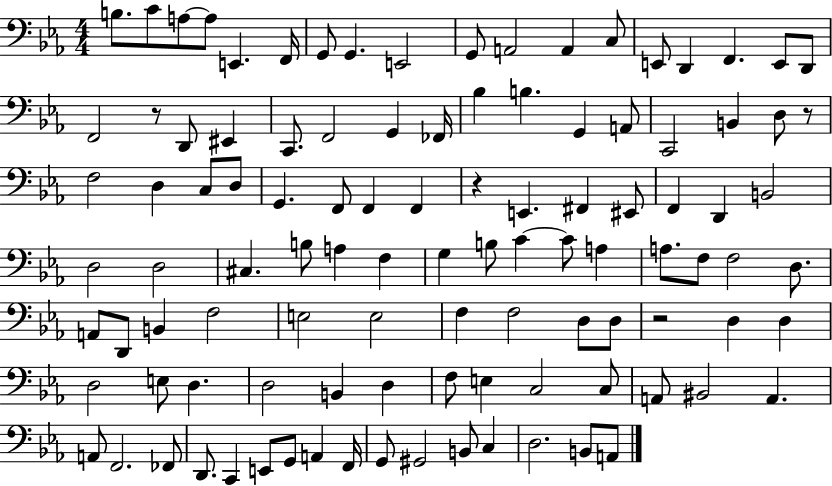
{
  \clef bass
  \numericTimeSignature
  \time 4/4
  \key ees \major
  b8. c'8 a8~ a8 e,4. f,16 | g,8 g,4. e,2 | g,8 a,2 a,4 c8 | e,8 d,4 f,4. e,8 d,8 | \break f,2 r8 d,8 eis,4 | c,8. f,2 g,4 fes,16 | bes4 b4. g,4 a,8 | c,2 b,4 d8 r8 | \break f2 d4 c8 d8 | g,4. f,8 f,4 f,4 | r4 e,4. fis,4 eis,8 | f,4 d,4 b,2 | \break d2 d2 | cis4. b8 a4 f4 | g4 b8 c'4~ c'8 a4 | a8. f8 f2 d8. | \break a,8 d,8 b,4 f2 | e2 e2 | f4 f2 d8 d8 | r2 d4 d4 | \break d2 e8 d4. | d2 b,4 d4 | f8 e4 c2 c8 | a,8 bis,2 a,4. | \break a,8 f,2. fes,8 | d,8. c,4 e,8 g,8 a,4 f,16 | g,8 gis,2 b,8 c4 | d2. b,8 a,8 | \break \bar "|."
}